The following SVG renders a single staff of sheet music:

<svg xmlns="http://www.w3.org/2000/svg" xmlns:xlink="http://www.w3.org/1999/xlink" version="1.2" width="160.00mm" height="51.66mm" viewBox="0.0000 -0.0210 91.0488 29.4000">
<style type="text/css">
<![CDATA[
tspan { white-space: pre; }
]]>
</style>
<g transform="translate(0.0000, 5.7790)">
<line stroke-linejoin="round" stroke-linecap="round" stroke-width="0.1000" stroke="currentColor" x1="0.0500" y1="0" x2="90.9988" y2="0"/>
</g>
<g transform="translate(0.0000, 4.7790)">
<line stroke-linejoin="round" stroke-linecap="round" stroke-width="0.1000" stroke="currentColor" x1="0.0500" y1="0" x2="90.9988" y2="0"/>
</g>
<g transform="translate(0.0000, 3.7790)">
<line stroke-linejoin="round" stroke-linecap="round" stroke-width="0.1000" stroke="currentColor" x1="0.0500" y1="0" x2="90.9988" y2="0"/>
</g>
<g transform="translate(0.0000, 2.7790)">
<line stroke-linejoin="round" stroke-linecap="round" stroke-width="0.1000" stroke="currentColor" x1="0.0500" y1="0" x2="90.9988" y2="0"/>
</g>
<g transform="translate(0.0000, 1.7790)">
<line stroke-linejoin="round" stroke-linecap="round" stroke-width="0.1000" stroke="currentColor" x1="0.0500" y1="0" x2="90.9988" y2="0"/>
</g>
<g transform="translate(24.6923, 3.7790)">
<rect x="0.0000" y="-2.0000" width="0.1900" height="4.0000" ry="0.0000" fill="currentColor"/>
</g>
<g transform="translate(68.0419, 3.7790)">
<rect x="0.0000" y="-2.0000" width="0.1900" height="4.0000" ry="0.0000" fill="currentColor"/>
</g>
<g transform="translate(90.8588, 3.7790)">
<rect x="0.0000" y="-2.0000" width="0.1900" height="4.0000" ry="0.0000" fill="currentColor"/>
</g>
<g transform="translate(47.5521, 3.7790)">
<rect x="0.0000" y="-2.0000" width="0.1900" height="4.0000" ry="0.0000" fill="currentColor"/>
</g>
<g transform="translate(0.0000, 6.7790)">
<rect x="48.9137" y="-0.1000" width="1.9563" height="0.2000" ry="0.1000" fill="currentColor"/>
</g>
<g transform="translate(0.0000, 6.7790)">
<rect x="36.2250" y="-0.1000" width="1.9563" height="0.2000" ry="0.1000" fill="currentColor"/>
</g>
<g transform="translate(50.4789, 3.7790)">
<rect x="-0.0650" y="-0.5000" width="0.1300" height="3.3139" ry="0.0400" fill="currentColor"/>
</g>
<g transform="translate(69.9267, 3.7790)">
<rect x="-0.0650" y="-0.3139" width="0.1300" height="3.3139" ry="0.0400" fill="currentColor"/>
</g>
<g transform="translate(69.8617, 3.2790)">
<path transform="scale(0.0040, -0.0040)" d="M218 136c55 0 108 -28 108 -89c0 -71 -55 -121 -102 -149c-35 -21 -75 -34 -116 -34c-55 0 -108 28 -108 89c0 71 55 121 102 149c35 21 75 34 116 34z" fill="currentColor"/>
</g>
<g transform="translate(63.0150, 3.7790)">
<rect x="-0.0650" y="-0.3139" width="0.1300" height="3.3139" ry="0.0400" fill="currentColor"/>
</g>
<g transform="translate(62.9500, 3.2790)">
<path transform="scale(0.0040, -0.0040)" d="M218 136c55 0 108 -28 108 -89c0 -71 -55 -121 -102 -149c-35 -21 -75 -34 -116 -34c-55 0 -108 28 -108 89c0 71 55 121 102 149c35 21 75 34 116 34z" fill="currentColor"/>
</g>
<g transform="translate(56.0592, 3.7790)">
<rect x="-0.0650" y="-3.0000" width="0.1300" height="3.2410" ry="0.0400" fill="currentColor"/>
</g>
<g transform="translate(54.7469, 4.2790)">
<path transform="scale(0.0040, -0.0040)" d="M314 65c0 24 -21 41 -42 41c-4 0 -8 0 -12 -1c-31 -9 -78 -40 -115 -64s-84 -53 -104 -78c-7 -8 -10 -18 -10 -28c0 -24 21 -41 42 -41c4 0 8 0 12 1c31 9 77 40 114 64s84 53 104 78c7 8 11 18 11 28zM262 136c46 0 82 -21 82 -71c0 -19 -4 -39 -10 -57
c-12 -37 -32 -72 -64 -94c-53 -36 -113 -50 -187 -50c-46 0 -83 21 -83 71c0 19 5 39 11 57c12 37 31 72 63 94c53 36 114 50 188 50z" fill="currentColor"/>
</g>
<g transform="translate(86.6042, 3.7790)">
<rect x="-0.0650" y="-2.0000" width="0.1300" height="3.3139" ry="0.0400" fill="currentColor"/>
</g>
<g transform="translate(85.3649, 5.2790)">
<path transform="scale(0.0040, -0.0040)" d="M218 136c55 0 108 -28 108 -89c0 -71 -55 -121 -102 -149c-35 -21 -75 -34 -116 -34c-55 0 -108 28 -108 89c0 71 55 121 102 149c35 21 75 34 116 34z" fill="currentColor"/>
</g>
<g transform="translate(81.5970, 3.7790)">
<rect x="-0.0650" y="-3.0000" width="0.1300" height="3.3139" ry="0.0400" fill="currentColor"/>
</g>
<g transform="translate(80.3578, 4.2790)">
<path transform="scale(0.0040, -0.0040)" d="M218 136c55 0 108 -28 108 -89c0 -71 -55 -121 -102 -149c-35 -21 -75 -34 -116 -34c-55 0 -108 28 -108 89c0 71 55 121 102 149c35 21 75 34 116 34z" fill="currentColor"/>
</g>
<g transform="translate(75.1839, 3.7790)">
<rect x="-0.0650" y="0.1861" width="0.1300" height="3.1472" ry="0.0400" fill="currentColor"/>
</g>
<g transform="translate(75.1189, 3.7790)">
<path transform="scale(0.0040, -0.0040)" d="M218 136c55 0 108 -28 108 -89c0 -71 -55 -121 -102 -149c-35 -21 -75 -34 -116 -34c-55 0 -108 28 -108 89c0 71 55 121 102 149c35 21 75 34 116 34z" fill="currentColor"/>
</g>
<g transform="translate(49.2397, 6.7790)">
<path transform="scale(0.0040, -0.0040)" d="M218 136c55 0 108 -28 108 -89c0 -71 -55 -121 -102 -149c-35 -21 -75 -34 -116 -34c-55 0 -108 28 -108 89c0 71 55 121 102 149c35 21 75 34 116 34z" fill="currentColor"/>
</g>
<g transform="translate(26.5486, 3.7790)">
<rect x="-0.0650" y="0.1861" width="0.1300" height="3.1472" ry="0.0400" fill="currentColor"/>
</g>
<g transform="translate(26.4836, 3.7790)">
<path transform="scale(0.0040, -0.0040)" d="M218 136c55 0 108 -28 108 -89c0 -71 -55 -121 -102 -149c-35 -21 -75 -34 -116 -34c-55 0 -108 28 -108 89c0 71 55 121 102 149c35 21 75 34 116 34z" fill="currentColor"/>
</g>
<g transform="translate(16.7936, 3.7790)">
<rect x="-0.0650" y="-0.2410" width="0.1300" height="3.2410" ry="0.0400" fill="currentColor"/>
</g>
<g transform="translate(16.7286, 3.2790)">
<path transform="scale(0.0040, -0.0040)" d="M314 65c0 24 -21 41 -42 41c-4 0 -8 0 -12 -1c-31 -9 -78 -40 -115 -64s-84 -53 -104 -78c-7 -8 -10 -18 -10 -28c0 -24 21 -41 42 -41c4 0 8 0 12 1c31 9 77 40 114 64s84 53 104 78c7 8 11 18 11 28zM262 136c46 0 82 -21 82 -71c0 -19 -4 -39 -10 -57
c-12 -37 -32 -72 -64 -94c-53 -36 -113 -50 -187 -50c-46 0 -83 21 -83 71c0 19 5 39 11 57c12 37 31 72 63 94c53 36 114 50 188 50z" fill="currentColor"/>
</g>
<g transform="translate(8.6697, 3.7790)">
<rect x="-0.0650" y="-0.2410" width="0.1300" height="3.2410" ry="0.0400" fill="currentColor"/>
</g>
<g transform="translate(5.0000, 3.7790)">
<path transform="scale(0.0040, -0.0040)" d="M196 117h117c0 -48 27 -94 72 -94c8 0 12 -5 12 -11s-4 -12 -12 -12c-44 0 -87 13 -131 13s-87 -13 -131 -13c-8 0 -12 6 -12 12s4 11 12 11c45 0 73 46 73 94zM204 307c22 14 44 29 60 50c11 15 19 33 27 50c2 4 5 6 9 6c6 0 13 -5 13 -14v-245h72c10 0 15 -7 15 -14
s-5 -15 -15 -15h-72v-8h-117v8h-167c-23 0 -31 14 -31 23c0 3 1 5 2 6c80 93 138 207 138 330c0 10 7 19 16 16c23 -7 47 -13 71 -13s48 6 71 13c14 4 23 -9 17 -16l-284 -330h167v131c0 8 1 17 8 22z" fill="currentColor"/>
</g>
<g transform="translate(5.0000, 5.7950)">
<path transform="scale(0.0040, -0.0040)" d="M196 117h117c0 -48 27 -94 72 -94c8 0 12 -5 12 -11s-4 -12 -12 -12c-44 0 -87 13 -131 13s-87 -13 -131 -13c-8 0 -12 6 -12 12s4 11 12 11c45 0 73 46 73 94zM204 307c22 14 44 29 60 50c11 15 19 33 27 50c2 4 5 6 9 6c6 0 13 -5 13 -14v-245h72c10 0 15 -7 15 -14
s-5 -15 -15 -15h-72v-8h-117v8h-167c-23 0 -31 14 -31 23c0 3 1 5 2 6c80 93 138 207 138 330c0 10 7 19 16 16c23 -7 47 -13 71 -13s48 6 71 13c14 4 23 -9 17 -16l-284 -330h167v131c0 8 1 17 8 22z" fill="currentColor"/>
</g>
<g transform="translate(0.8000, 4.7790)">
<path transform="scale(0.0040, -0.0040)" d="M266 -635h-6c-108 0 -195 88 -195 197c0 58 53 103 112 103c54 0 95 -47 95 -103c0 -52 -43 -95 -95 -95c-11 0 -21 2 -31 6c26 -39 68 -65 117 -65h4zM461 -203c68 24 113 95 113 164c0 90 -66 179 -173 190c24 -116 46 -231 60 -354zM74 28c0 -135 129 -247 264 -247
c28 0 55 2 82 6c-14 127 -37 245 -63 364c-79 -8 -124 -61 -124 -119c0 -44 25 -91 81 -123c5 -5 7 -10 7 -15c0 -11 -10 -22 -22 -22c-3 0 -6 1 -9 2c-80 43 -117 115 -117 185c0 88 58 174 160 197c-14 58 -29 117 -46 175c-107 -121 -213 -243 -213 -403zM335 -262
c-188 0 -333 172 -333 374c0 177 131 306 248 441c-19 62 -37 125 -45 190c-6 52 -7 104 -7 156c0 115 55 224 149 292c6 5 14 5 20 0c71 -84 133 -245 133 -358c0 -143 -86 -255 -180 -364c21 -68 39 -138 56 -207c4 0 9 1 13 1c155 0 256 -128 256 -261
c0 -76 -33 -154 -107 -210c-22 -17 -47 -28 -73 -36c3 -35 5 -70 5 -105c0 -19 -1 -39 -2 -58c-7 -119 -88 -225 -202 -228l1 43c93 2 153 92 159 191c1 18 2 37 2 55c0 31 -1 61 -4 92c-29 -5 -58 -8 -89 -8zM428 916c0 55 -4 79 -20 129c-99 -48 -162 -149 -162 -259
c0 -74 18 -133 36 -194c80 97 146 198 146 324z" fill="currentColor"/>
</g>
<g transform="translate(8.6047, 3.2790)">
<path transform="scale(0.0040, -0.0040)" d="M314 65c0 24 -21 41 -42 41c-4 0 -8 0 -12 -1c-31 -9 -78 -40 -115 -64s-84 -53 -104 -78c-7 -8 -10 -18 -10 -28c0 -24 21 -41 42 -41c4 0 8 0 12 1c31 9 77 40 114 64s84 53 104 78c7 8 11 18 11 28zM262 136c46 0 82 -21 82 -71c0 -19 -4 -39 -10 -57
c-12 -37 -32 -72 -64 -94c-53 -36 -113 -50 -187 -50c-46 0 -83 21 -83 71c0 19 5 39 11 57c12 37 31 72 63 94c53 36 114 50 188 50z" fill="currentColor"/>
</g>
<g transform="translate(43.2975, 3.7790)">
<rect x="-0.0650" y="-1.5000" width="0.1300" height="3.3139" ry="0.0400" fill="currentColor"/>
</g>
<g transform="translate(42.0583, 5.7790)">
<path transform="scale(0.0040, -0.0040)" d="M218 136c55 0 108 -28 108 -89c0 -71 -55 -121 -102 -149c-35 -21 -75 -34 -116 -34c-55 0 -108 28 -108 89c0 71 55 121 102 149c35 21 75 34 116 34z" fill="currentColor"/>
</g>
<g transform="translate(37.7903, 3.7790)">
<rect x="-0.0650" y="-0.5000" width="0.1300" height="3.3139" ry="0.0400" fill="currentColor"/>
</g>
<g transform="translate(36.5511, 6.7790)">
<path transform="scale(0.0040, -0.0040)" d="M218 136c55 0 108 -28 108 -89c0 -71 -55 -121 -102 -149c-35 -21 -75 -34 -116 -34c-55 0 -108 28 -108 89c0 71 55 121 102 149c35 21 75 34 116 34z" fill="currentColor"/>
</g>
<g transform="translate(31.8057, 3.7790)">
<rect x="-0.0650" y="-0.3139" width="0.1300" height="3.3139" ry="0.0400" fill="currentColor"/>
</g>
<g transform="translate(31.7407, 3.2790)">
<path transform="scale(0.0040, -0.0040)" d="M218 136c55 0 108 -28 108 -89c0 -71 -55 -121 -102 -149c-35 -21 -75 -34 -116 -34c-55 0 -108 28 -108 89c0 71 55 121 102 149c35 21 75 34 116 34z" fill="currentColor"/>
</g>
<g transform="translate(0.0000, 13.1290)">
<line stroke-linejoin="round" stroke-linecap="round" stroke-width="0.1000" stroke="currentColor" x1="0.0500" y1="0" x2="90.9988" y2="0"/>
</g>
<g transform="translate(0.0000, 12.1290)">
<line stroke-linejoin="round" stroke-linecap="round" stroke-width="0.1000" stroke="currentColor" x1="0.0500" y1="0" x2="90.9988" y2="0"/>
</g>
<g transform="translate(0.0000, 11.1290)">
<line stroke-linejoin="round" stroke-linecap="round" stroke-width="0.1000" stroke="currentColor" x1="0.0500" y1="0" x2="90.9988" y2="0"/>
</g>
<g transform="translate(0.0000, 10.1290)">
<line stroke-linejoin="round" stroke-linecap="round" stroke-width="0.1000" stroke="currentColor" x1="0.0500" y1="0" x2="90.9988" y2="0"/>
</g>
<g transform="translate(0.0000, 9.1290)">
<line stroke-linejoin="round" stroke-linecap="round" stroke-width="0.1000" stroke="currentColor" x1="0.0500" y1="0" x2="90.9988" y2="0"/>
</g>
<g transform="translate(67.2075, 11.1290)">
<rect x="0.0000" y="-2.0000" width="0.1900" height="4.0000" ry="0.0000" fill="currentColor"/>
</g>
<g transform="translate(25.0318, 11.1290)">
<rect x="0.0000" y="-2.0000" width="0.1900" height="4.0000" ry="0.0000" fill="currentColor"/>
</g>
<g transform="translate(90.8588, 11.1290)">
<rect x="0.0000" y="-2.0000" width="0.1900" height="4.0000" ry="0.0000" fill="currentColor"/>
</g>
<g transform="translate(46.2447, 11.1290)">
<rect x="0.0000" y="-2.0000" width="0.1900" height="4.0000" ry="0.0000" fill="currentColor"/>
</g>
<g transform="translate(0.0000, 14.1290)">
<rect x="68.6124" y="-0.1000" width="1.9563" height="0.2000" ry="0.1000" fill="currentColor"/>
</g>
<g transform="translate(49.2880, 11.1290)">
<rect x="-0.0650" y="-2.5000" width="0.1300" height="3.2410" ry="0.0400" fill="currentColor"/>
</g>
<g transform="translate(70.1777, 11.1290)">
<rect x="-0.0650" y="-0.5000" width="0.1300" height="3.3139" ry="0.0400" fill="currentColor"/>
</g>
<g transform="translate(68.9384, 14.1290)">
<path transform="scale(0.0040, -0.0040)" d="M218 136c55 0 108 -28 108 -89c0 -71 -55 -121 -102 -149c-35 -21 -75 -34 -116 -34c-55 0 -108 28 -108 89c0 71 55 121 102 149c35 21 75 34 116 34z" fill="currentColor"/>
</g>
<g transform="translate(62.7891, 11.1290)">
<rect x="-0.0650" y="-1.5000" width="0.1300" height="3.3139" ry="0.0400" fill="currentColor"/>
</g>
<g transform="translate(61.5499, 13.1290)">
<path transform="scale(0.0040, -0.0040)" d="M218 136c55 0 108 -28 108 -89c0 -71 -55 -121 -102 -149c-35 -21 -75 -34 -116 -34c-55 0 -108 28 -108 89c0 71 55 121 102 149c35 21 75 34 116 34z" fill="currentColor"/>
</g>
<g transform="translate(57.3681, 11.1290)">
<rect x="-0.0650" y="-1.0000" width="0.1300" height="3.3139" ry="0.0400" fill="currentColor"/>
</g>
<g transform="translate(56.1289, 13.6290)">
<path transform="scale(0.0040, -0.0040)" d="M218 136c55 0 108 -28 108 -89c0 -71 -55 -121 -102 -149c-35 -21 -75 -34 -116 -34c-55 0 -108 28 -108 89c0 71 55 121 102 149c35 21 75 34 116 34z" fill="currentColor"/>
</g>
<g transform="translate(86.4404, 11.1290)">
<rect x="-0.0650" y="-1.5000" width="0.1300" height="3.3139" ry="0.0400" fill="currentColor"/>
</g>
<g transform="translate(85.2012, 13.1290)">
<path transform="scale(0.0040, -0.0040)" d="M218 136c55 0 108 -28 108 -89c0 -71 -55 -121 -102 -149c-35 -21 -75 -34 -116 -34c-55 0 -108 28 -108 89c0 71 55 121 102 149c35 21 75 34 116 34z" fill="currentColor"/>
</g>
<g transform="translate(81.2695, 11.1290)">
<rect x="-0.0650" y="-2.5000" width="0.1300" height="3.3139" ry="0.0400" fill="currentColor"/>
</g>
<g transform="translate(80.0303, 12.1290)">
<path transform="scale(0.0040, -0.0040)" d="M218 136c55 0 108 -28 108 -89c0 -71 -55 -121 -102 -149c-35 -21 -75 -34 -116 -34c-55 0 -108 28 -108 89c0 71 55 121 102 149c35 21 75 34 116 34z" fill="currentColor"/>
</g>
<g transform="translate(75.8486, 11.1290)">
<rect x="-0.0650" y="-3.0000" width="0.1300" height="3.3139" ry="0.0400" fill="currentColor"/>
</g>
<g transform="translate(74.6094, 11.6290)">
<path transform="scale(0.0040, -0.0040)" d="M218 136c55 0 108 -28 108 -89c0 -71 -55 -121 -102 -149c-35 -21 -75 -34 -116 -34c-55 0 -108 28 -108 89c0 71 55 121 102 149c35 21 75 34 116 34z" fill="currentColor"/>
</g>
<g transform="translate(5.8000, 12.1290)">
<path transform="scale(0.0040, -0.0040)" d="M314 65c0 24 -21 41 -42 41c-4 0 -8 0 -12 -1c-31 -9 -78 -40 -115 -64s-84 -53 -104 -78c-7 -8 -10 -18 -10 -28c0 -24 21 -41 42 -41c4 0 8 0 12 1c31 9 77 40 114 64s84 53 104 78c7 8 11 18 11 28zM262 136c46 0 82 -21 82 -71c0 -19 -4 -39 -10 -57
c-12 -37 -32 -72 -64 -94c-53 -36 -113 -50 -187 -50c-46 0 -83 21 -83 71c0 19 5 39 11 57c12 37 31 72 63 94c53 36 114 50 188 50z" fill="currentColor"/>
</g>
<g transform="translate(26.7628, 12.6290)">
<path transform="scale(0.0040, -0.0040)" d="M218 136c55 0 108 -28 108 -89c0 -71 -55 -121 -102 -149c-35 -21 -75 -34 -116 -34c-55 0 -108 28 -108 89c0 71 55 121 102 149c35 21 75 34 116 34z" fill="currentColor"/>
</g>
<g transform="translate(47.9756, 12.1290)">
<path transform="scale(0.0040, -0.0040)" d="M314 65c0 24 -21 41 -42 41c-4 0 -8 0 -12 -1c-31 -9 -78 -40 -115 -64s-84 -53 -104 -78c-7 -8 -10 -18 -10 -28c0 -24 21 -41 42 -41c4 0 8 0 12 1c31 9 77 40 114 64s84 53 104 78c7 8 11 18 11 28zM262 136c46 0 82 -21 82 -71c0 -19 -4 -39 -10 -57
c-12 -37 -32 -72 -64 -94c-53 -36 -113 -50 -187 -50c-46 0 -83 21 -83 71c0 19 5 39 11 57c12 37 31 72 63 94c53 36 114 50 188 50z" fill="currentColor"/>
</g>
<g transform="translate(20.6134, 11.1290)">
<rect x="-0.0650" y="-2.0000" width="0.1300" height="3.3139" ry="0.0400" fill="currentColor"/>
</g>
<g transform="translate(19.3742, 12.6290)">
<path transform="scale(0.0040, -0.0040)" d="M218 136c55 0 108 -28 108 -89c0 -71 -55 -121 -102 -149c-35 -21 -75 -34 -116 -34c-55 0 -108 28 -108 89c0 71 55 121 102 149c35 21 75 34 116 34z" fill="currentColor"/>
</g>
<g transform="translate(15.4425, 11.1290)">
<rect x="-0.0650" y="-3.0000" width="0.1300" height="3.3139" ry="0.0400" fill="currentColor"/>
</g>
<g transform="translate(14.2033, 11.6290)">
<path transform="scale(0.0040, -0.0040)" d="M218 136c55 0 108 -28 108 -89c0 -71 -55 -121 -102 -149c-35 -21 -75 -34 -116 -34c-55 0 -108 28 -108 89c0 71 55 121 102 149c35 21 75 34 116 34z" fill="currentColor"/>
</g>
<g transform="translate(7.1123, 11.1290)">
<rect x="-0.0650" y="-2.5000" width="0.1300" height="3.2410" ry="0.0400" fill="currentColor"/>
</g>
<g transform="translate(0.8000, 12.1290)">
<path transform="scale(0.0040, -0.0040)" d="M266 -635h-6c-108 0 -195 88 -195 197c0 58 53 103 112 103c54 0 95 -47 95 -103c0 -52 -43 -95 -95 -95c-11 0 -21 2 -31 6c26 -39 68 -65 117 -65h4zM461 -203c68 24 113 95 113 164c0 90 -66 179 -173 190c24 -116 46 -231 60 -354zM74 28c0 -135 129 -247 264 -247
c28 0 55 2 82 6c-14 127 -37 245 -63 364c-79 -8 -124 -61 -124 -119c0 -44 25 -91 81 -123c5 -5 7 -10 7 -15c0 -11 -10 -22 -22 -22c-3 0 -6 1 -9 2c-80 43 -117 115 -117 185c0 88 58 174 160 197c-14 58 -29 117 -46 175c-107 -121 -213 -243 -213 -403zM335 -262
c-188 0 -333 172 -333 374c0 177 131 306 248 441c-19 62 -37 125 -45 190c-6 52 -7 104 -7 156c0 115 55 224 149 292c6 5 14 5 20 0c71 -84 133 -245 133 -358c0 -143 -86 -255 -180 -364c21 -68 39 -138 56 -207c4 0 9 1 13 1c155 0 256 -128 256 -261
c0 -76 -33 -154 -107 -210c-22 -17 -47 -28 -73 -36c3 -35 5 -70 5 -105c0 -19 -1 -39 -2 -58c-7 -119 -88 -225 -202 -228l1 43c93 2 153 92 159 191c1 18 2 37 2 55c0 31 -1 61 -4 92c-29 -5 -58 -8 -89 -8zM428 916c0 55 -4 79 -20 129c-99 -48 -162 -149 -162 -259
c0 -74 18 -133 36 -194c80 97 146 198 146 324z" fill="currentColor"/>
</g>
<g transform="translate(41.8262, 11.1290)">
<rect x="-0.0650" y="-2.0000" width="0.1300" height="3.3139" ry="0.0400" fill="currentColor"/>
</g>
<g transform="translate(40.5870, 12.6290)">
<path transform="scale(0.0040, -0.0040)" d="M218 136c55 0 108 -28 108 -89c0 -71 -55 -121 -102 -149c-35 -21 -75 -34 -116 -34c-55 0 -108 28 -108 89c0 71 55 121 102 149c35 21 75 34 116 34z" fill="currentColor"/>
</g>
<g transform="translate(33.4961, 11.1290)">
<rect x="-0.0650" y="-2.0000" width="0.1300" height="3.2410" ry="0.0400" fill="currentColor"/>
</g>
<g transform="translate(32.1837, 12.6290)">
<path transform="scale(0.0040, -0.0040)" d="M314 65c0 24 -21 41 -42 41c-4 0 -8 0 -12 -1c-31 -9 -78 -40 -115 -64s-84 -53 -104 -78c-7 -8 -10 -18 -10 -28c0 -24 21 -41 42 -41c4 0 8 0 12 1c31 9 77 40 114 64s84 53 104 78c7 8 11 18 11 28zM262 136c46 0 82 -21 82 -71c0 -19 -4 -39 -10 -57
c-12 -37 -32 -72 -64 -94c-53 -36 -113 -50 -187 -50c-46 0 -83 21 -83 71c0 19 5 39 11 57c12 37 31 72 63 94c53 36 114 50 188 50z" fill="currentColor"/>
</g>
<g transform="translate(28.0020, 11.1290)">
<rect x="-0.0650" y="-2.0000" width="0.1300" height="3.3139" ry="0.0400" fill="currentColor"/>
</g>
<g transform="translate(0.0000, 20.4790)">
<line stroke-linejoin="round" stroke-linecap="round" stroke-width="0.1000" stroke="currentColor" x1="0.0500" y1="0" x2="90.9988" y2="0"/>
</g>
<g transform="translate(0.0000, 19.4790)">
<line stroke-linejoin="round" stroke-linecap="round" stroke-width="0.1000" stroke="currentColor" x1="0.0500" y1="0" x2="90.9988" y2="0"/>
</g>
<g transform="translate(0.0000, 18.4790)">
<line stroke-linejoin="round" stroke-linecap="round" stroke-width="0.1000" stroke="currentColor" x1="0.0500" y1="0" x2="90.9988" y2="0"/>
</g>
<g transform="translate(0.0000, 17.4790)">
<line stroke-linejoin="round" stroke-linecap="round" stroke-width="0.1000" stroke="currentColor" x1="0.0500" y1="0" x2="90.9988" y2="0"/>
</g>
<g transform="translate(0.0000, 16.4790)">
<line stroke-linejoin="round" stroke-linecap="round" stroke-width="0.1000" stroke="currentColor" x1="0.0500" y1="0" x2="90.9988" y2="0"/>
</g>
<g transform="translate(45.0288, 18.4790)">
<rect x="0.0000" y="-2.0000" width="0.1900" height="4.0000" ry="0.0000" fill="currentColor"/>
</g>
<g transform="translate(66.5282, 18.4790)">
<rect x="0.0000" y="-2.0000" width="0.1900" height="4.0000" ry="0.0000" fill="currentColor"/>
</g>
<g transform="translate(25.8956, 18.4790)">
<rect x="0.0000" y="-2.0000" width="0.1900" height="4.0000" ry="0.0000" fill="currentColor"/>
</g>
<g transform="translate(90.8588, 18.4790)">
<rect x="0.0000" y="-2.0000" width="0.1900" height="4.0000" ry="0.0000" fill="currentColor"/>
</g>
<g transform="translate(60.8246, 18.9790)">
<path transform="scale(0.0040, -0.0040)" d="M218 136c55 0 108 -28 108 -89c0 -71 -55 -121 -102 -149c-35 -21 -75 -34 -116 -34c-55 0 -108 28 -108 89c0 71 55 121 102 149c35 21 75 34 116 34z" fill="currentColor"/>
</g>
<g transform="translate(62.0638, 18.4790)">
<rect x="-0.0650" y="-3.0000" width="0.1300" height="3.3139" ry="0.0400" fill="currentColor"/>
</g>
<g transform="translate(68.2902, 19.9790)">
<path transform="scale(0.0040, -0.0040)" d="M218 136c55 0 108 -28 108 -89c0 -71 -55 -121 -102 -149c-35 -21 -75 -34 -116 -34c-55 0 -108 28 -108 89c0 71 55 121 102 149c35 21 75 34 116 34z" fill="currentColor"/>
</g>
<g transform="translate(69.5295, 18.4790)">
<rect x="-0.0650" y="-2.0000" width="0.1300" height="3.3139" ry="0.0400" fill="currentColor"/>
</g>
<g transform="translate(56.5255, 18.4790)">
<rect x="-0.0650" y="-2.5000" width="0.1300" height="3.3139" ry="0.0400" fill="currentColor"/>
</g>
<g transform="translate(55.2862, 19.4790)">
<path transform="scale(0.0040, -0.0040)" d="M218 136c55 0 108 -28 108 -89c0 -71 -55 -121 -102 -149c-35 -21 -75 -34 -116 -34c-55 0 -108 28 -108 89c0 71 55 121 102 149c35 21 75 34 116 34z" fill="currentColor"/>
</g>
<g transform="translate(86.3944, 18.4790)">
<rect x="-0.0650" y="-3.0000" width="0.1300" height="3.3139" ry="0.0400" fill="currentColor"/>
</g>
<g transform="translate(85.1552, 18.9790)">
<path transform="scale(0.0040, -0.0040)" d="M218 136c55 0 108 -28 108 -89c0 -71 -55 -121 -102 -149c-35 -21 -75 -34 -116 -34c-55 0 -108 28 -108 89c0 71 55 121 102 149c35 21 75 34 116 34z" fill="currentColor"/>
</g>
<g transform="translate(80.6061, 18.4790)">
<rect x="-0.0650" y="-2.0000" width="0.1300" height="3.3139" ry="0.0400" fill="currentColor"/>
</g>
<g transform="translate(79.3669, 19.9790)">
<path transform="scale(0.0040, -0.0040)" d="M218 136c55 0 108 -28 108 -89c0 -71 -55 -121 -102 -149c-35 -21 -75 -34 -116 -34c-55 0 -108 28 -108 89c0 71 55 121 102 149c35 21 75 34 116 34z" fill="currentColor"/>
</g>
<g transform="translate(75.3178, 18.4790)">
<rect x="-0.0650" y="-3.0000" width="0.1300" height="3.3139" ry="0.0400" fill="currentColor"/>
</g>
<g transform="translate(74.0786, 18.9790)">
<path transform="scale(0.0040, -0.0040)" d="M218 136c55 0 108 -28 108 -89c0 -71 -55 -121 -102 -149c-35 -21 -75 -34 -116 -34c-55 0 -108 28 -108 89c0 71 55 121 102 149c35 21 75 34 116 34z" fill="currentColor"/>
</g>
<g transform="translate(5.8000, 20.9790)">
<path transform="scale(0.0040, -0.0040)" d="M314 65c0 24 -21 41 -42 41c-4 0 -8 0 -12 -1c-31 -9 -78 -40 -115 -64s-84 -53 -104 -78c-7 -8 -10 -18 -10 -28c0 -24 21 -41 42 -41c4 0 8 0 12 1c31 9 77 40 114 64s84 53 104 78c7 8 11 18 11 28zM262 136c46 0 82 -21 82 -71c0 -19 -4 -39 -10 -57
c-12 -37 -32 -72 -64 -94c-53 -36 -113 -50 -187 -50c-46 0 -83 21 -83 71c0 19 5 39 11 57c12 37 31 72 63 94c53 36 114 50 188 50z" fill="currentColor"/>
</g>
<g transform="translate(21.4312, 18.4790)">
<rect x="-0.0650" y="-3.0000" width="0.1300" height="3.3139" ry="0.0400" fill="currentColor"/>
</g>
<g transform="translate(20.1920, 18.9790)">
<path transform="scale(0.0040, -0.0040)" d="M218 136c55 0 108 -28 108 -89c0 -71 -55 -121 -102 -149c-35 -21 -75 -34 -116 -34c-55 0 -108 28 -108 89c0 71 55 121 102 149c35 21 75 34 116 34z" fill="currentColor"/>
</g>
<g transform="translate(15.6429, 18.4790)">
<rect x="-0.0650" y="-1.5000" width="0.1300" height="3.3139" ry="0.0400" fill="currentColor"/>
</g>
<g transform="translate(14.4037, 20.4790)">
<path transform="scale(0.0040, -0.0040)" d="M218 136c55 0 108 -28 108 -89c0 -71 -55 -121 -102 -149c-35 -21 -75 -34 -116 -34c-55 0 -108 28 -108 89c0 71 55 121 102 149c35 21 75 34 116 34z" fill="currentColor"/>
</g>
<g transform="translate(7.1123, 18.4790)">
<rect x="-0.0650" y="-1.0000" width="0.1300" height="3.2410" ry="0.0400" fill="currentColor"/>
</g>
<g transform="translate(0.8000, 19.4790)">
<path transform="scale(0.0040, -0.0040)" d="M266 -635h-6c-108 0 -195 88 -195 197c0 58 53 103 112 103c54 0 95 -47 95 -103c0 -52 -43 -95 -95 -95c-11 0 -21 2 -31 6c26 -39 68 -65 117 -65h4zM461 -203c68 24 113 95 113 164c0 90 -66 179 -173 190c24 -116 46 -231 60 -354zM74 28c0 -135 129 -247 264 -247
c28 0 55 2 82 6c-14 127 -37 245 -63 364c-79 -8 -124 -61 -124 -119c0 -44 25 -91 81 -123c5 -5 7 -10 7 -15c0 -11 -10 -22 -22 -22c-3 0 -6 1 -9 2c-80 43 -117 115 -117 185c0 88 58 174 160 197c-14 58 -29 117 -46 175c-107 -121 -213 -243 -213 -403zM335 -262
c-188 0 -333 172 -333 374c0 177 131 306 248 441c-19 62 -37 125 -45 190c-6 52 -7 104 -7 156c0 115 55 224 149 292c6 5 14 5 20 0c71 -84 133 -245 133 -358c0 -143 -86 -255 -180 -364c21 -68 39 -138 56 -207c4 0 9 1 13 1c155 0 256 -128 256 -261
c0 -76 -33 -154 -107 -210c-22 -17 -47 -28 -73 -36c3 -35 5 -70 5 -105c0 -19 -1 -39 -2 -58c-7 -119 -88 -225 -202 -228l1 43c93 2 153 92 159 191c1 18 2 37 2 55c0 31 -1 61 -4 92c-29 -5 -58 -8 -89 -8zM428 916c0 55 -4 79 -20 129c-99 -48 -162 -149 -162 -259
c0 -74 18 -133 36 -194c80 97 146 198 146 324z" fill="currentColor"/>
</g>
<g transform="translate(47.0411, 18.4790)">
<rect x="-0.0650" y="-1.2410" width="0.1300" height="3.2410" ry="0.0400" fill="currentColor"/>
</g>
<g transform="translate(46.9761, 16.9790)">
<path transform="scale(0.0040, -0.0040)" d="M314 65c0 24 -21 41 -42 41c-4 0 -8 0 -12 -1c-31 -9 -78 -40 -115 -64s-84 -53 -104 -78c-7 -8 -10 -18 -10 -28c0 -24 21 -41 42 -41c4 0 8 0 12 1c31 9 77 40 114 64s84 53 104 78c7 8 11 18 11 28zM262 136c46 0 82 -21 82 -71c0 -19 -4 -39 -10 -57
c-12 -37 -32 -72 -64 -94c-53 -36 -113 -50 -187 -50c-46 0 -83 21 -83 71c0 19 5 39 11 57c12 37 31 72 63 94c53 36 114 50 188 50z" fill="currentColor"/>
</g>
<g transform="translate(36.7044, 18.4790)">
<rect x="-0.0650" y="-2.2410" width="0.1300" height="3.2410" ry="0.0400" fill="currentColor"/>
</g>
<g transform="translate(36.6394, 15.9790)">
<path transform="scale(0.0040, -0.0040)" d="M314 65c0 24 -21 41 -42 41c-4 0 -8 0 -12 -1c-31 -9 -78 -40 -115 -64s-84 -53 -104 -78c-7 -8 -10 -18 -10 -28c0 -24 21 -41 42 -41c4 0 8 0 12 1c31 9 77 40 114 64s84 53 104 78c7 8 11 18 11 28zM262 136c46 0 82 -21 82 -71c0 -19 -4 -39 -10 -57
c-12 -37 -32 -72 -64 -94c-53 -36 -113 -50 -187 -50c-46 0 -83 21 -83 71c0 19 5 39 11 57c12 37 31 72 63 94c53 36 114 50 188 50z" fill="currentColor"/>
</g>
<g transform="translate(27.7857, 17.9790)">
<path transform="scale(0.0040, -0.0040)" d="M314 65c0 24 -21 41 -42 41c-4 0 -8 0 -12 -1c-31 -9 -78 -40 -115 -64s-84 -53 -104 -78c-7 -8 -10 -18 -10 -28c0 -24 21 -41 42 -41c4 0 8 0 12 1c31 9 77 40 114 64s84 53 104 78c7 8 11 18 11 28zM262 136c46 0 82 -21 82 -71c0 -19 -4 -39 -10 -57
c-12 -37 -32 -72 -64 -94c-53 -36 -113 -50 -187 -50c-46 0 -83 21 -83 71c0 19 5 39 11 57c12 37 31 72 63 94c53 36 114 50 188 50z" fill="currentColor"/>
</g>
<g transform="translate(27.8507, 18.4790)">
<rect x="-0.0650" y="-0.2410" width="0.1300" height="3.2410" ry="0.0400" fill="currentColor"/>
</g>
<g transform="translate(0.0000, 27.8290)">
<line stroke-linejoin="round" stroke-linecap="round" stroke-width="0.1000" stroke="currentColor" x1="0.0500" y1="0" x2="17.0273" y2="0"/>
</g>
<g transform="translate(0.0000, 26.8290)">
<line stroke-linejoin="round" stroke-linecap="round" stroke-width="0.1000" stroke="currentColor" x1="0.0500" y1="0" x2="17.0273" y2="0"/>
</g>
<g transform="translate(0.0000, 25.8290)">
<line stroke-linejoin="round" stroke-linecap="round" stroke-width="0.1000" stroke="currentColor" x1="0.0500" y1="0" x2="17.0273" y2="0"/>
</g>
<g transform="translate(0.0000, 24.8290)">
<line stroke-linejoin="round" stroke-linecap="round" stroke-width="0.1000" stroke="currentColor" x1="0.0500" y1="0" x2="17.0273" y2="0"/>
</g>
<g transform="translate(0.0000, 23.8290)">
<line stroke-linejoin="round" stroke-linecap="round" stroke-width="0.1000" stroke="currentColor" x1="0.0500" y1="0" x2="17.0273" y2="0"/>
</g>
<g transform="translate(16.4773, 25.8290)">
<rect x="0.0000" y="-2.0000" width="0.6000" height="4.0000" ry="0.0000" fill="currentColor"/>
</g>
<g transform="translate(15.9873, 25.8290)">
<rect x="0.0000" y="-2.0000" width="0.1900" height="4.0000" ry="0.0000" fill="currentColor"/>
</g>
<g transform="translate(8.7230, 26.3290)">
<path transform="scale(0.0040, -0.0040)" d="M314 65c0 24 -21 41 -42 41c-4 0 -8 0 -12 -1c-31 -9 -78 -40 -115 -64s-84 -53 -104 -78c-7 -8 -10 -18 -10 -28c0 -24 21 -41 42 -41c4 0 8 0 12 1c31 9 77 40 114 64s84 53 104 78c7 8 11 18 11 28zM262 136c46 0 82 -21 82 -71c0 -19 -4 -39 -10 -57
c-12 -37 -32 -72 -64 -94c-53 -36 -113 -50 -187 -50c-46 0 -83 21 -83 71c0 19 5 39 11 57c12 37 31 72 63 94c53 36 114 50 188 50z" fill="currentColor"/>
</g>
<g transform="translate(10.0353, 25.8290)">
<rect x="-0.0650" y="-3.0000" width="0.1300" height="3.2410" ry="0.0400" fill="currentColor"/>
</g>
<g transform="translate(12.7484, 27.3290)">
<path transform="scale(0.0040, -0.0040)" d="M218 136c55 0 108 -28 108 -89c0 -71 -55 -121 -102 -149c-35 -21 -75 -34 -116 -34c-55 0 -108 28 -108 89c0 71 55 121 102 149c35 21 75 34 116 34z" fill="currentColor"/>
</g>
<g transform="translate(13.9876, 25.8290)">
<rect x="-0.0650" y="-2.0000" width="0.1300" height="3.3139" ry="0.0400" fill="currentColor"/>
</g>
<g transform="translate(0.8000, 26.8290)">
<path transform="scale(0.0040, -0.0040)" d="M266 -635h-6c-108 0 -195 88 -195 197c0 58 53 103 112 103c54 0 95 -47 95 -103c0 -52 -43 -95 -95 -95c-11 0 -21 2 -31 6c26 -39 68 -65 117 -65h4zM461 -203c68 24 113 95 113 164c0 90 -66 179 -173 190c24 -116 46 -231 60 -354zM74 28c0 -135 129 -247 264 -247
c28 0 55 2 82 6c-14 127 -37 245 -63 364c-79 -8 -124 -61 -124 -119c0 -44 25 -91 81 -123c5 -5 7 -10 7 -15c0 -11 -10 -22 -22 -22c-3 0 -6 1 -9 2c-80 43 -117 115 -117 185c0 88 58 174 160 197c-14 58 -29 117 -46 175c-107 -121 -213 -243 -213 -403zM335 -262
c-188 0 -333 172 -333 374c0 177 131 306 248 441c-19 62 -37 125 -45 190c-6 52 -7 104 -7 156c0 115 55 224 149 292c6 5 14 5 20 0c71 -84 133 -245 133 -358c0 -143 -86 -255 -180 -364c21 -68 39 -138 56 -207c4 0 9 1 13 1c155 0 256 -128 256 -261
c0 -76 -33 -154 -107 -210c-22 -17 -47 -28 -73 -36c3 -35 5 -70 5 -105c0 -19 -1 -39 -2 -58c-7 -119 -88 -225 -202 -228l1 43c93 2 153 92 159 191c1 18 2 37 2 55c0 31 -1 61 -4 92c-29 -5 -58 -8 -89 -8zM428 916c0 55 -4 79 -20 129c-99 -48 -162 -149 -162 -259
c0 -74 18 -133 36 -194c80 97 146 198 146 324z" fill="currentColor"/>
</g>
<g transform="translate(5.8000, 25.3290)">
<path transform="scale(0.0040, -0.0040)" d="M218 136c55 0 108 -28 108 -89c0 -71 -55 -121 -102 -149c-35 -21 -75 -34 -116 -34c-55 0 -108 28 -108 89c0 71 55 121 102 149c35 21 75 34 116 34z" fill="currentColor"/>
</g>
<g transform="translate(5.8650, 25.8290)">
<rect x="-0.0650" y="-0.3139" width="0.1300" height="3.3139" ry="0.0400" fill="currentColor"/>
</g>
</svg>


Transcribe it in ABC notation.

X:1
T:
M:4/4
L:1/8
K:C
c4 c4 | B2 c2 C2 E2 | C2 A4 c2 | c2 B2 A2 F2 |
G4 A2 F2 | F2 F4 F2 | G4 D2 E2 | C2 A2 G2 E2 |
D4 E2 A2 | c4 g4 | e4 G2 A2 | F2 A2 F2 A2 |
c2 A4 F2 |]